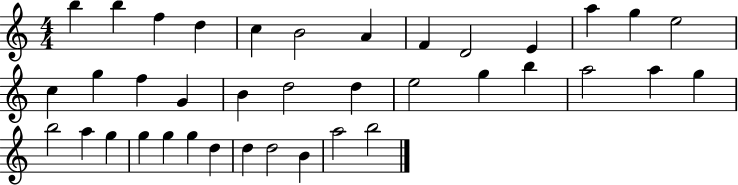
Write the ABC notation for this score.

X:1
T:
M:4/4
L:1/8
K:C
b2 b2 f2 d2 | c2 B4 A2 | F2 D4 E2 | a2 g2 e4 |
c2 g2 f2 G2 | B2 d4 d2 | e4 g2 b2 | a4 a2 g2 |
b4 a2 g2 | g2 g2 g2 d2 | d2 d4 B2 | a4 b4 |]